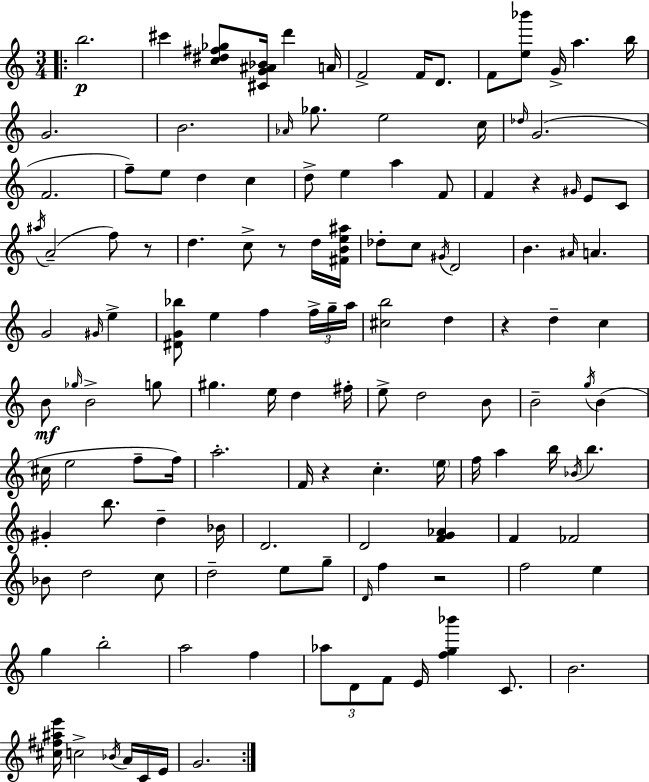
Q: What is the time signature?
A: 3/4